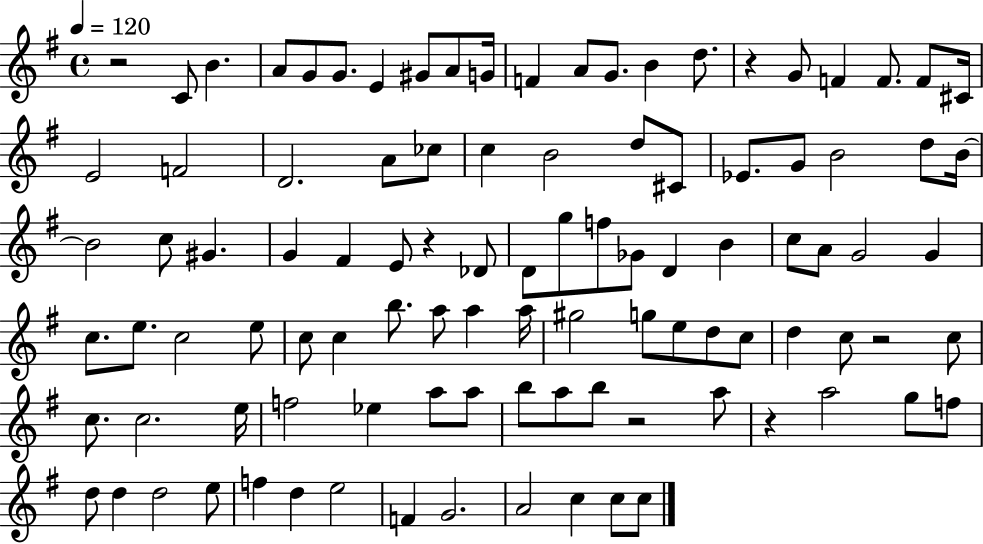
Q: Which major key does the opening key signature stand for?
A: G major